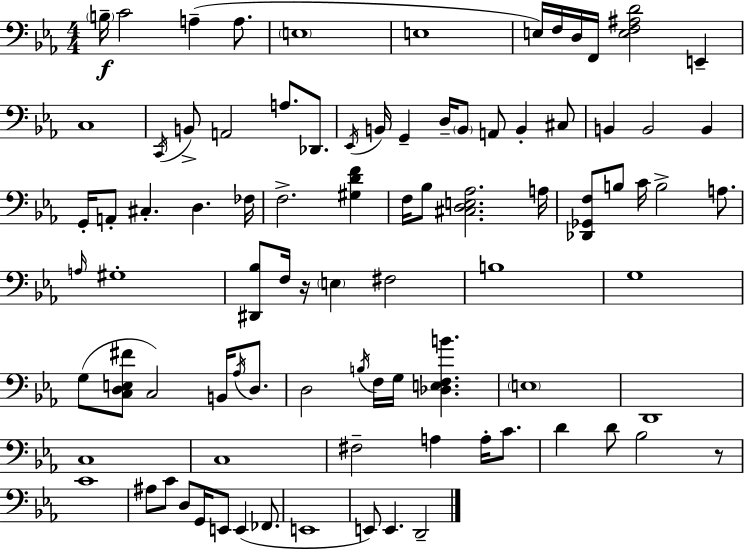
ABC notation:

X:1
T:
M:4/4
L:1/8
K:Eb clef=bass
!f!!tenuto!=B,/2 C4 (!tenuto!=A,2 =A,3/2 | =E,8 | =E,8 | =E,/2) F,/2 D,/2 F,,/2 [=E,F,^A,D]4 !tenuto!=E,,2 |
C,8 | {/C,,/2} !accent!=B,, =A,,4 =A,3/2 _D,,3/2 | {/E,,/2} =B,,/2 !tenuto!G,,2 !tenuto!D,/2 =B,, =A,, .=B,,2 ^C, | =B,,2 =B,,4 =B,,2 |
.G,,/2 .=A,, .^C,3 D,3 _F,/2 | !accent!F,6 [^G,DF]2 | F,/2 B, [^C,D,=E,A,]6 =A,/2 | [_D,,_G,,F,] =B, C/2 !accent!=B,4 =A,3/2 |
{=A,/2} .^G,8 | [^D,,B,] F,/2 z/2 =E,2 ^F,4 | =B,8 | G,8 |
(G, [C,D,=E,^F] C,4) =B,,/2 {/A,/2} D,3/2 | D,4 {/=B,/2} F,/2 G,/2 [_D,=E,F,=B]3 | =E,8 | D,,8 |
C,8 | C,8 | !tenuto!^F,4 =A,2 .=A,/2 C3/2 | D2 D B,4 z |
C8 | ^A, C D, G,,/2 =E,, (=E,,2 _F,,3/2 | =E,,8 | =E,,) =E,,3 !tenuto!D,,4 |]